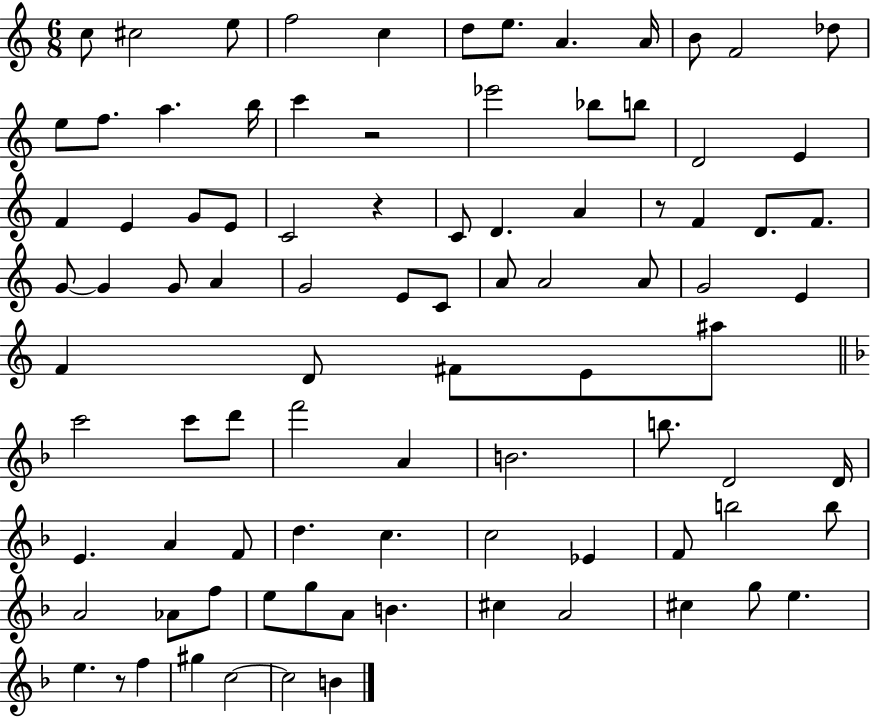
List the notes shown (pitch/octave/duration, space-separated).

C5/e C#5/h E5/e F5/h C5/q D5/e E5/e. A4/q. A4/s B4/e F4/h Db5/e E5/e F5/e. A5/q. B5/s C6/q R/h Eb6/h Bb5/e B5/e D4/h E4/q F4/q E4/q G4/e E4/e C4/h R/q C4/e D4/q. A4/q R/e F4/q D4/e. F4/e. G4/e G4/q G4/e A4/q G4/h E4/e C4/e A4/e A4/h A4/e G4/h E4/q F4/q D4/e F#4/e E4/e A#5/e C6/h C6/e D6/e F6/h A4/q B4/h. B5/e. D4/h D4/s E4/q. A4/q F4/e D5/q. C5/q. C5/h Eb4/q F4/e B5/h B5/e A4/h Ab4/e F5/e E5/e G5/e A4/e B4/q. C#5/q A4/h C#5/q G5/e E5/q. E5/q. R/e F5/q G#5/q C5/h C5/h B4/q